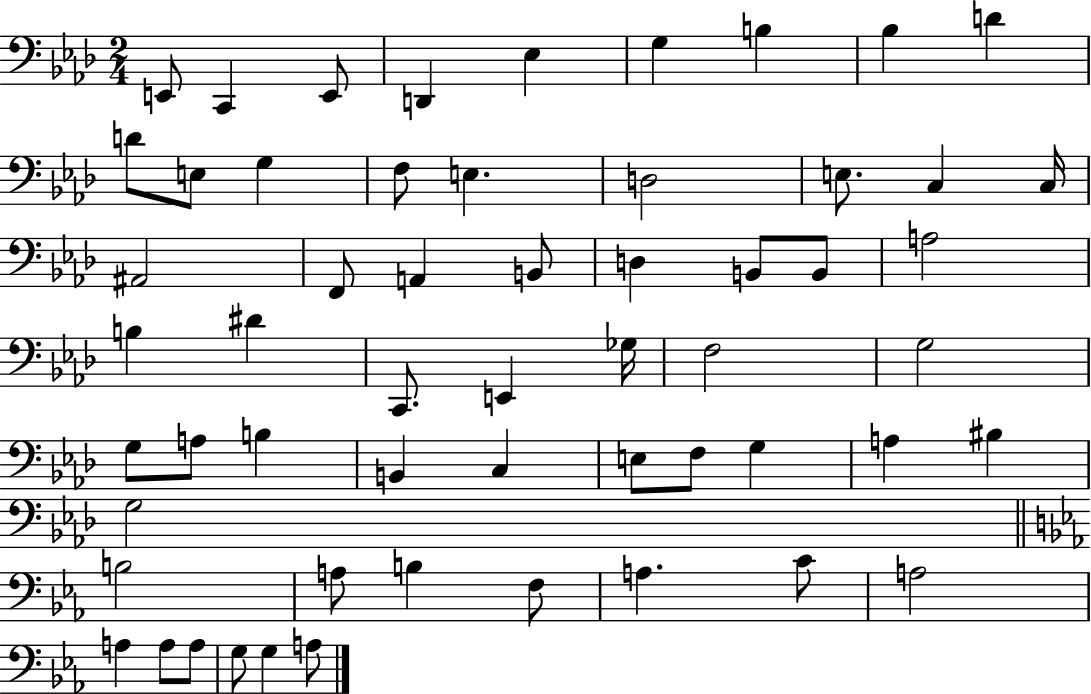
X:1
T:
M:2/4
L:1/8
K:Ab clef=bass
=E,, C,,2 =E,, | =D,,2 E,2 | G,2 =B,2 | B,2 =D2 |
=D =E, G,2 | F, =E,3 | =D,4 | =E,3/2 C,2 C,/2 |
^A,,4 | F,, =A,,2 =B,, | =D,2 =B,, =B,, | =A,4 |
=B,2 ^D2 | C,,3/2 =E,,2 _G,/2 | F,4 | G,4 |
G, =A, =B,2 | =B,,2 C,2 | =E, F, G,2 | =A,2 ^B,2 |
G,4 ||
K:Eb clef=bass
=B,4 | =A, =B,2 F, | =A,3 C | =A,4 |
=A,2 =A, =A, | G, G,2 =A, |]